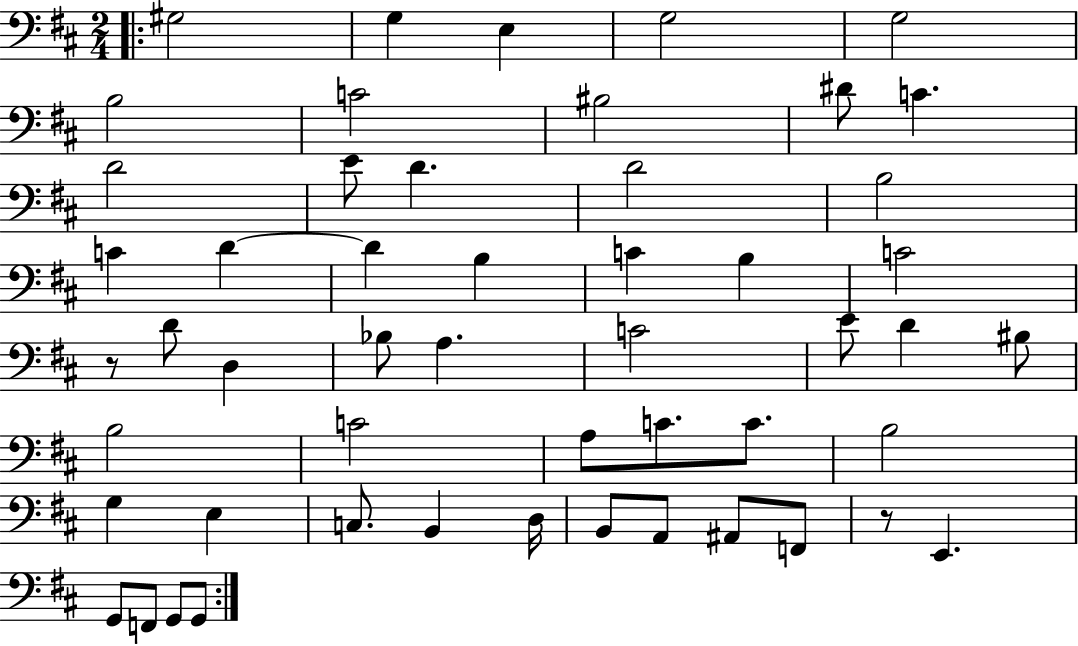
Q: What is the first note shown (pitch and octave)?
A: G#3